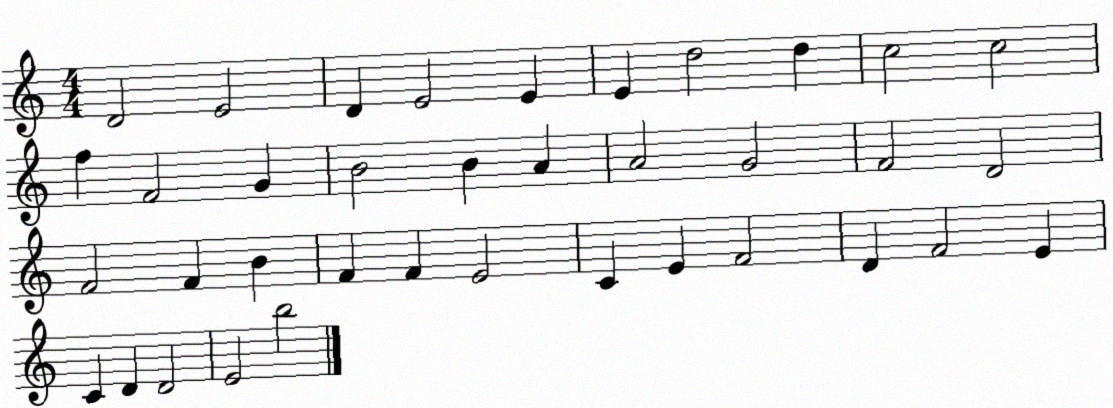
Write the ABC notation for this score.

X:1
T:
M:4/4
L:1/8
K:C
D4 E4 | D2 E4 E2 | E2 d4 d2 | c4 c4 |
f2 F4 G2 | B4 B2 A2 | A4 G4 | F4 D4 |
F4 F2 B2 | F2 F2 E4 | C2 E2 F4 | D2 F4 E2 |
C2 D2 D4 | E4 b4 |]